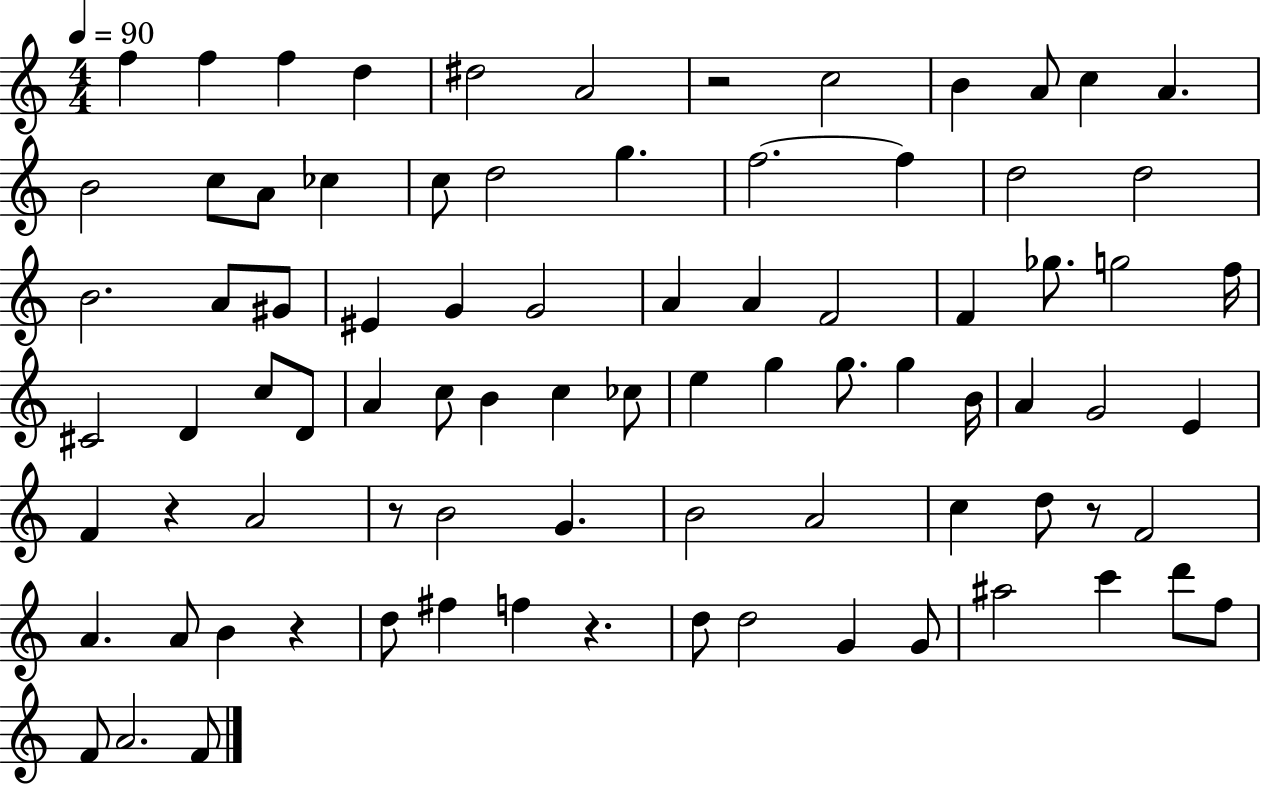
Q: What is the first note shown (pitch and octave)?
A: F5